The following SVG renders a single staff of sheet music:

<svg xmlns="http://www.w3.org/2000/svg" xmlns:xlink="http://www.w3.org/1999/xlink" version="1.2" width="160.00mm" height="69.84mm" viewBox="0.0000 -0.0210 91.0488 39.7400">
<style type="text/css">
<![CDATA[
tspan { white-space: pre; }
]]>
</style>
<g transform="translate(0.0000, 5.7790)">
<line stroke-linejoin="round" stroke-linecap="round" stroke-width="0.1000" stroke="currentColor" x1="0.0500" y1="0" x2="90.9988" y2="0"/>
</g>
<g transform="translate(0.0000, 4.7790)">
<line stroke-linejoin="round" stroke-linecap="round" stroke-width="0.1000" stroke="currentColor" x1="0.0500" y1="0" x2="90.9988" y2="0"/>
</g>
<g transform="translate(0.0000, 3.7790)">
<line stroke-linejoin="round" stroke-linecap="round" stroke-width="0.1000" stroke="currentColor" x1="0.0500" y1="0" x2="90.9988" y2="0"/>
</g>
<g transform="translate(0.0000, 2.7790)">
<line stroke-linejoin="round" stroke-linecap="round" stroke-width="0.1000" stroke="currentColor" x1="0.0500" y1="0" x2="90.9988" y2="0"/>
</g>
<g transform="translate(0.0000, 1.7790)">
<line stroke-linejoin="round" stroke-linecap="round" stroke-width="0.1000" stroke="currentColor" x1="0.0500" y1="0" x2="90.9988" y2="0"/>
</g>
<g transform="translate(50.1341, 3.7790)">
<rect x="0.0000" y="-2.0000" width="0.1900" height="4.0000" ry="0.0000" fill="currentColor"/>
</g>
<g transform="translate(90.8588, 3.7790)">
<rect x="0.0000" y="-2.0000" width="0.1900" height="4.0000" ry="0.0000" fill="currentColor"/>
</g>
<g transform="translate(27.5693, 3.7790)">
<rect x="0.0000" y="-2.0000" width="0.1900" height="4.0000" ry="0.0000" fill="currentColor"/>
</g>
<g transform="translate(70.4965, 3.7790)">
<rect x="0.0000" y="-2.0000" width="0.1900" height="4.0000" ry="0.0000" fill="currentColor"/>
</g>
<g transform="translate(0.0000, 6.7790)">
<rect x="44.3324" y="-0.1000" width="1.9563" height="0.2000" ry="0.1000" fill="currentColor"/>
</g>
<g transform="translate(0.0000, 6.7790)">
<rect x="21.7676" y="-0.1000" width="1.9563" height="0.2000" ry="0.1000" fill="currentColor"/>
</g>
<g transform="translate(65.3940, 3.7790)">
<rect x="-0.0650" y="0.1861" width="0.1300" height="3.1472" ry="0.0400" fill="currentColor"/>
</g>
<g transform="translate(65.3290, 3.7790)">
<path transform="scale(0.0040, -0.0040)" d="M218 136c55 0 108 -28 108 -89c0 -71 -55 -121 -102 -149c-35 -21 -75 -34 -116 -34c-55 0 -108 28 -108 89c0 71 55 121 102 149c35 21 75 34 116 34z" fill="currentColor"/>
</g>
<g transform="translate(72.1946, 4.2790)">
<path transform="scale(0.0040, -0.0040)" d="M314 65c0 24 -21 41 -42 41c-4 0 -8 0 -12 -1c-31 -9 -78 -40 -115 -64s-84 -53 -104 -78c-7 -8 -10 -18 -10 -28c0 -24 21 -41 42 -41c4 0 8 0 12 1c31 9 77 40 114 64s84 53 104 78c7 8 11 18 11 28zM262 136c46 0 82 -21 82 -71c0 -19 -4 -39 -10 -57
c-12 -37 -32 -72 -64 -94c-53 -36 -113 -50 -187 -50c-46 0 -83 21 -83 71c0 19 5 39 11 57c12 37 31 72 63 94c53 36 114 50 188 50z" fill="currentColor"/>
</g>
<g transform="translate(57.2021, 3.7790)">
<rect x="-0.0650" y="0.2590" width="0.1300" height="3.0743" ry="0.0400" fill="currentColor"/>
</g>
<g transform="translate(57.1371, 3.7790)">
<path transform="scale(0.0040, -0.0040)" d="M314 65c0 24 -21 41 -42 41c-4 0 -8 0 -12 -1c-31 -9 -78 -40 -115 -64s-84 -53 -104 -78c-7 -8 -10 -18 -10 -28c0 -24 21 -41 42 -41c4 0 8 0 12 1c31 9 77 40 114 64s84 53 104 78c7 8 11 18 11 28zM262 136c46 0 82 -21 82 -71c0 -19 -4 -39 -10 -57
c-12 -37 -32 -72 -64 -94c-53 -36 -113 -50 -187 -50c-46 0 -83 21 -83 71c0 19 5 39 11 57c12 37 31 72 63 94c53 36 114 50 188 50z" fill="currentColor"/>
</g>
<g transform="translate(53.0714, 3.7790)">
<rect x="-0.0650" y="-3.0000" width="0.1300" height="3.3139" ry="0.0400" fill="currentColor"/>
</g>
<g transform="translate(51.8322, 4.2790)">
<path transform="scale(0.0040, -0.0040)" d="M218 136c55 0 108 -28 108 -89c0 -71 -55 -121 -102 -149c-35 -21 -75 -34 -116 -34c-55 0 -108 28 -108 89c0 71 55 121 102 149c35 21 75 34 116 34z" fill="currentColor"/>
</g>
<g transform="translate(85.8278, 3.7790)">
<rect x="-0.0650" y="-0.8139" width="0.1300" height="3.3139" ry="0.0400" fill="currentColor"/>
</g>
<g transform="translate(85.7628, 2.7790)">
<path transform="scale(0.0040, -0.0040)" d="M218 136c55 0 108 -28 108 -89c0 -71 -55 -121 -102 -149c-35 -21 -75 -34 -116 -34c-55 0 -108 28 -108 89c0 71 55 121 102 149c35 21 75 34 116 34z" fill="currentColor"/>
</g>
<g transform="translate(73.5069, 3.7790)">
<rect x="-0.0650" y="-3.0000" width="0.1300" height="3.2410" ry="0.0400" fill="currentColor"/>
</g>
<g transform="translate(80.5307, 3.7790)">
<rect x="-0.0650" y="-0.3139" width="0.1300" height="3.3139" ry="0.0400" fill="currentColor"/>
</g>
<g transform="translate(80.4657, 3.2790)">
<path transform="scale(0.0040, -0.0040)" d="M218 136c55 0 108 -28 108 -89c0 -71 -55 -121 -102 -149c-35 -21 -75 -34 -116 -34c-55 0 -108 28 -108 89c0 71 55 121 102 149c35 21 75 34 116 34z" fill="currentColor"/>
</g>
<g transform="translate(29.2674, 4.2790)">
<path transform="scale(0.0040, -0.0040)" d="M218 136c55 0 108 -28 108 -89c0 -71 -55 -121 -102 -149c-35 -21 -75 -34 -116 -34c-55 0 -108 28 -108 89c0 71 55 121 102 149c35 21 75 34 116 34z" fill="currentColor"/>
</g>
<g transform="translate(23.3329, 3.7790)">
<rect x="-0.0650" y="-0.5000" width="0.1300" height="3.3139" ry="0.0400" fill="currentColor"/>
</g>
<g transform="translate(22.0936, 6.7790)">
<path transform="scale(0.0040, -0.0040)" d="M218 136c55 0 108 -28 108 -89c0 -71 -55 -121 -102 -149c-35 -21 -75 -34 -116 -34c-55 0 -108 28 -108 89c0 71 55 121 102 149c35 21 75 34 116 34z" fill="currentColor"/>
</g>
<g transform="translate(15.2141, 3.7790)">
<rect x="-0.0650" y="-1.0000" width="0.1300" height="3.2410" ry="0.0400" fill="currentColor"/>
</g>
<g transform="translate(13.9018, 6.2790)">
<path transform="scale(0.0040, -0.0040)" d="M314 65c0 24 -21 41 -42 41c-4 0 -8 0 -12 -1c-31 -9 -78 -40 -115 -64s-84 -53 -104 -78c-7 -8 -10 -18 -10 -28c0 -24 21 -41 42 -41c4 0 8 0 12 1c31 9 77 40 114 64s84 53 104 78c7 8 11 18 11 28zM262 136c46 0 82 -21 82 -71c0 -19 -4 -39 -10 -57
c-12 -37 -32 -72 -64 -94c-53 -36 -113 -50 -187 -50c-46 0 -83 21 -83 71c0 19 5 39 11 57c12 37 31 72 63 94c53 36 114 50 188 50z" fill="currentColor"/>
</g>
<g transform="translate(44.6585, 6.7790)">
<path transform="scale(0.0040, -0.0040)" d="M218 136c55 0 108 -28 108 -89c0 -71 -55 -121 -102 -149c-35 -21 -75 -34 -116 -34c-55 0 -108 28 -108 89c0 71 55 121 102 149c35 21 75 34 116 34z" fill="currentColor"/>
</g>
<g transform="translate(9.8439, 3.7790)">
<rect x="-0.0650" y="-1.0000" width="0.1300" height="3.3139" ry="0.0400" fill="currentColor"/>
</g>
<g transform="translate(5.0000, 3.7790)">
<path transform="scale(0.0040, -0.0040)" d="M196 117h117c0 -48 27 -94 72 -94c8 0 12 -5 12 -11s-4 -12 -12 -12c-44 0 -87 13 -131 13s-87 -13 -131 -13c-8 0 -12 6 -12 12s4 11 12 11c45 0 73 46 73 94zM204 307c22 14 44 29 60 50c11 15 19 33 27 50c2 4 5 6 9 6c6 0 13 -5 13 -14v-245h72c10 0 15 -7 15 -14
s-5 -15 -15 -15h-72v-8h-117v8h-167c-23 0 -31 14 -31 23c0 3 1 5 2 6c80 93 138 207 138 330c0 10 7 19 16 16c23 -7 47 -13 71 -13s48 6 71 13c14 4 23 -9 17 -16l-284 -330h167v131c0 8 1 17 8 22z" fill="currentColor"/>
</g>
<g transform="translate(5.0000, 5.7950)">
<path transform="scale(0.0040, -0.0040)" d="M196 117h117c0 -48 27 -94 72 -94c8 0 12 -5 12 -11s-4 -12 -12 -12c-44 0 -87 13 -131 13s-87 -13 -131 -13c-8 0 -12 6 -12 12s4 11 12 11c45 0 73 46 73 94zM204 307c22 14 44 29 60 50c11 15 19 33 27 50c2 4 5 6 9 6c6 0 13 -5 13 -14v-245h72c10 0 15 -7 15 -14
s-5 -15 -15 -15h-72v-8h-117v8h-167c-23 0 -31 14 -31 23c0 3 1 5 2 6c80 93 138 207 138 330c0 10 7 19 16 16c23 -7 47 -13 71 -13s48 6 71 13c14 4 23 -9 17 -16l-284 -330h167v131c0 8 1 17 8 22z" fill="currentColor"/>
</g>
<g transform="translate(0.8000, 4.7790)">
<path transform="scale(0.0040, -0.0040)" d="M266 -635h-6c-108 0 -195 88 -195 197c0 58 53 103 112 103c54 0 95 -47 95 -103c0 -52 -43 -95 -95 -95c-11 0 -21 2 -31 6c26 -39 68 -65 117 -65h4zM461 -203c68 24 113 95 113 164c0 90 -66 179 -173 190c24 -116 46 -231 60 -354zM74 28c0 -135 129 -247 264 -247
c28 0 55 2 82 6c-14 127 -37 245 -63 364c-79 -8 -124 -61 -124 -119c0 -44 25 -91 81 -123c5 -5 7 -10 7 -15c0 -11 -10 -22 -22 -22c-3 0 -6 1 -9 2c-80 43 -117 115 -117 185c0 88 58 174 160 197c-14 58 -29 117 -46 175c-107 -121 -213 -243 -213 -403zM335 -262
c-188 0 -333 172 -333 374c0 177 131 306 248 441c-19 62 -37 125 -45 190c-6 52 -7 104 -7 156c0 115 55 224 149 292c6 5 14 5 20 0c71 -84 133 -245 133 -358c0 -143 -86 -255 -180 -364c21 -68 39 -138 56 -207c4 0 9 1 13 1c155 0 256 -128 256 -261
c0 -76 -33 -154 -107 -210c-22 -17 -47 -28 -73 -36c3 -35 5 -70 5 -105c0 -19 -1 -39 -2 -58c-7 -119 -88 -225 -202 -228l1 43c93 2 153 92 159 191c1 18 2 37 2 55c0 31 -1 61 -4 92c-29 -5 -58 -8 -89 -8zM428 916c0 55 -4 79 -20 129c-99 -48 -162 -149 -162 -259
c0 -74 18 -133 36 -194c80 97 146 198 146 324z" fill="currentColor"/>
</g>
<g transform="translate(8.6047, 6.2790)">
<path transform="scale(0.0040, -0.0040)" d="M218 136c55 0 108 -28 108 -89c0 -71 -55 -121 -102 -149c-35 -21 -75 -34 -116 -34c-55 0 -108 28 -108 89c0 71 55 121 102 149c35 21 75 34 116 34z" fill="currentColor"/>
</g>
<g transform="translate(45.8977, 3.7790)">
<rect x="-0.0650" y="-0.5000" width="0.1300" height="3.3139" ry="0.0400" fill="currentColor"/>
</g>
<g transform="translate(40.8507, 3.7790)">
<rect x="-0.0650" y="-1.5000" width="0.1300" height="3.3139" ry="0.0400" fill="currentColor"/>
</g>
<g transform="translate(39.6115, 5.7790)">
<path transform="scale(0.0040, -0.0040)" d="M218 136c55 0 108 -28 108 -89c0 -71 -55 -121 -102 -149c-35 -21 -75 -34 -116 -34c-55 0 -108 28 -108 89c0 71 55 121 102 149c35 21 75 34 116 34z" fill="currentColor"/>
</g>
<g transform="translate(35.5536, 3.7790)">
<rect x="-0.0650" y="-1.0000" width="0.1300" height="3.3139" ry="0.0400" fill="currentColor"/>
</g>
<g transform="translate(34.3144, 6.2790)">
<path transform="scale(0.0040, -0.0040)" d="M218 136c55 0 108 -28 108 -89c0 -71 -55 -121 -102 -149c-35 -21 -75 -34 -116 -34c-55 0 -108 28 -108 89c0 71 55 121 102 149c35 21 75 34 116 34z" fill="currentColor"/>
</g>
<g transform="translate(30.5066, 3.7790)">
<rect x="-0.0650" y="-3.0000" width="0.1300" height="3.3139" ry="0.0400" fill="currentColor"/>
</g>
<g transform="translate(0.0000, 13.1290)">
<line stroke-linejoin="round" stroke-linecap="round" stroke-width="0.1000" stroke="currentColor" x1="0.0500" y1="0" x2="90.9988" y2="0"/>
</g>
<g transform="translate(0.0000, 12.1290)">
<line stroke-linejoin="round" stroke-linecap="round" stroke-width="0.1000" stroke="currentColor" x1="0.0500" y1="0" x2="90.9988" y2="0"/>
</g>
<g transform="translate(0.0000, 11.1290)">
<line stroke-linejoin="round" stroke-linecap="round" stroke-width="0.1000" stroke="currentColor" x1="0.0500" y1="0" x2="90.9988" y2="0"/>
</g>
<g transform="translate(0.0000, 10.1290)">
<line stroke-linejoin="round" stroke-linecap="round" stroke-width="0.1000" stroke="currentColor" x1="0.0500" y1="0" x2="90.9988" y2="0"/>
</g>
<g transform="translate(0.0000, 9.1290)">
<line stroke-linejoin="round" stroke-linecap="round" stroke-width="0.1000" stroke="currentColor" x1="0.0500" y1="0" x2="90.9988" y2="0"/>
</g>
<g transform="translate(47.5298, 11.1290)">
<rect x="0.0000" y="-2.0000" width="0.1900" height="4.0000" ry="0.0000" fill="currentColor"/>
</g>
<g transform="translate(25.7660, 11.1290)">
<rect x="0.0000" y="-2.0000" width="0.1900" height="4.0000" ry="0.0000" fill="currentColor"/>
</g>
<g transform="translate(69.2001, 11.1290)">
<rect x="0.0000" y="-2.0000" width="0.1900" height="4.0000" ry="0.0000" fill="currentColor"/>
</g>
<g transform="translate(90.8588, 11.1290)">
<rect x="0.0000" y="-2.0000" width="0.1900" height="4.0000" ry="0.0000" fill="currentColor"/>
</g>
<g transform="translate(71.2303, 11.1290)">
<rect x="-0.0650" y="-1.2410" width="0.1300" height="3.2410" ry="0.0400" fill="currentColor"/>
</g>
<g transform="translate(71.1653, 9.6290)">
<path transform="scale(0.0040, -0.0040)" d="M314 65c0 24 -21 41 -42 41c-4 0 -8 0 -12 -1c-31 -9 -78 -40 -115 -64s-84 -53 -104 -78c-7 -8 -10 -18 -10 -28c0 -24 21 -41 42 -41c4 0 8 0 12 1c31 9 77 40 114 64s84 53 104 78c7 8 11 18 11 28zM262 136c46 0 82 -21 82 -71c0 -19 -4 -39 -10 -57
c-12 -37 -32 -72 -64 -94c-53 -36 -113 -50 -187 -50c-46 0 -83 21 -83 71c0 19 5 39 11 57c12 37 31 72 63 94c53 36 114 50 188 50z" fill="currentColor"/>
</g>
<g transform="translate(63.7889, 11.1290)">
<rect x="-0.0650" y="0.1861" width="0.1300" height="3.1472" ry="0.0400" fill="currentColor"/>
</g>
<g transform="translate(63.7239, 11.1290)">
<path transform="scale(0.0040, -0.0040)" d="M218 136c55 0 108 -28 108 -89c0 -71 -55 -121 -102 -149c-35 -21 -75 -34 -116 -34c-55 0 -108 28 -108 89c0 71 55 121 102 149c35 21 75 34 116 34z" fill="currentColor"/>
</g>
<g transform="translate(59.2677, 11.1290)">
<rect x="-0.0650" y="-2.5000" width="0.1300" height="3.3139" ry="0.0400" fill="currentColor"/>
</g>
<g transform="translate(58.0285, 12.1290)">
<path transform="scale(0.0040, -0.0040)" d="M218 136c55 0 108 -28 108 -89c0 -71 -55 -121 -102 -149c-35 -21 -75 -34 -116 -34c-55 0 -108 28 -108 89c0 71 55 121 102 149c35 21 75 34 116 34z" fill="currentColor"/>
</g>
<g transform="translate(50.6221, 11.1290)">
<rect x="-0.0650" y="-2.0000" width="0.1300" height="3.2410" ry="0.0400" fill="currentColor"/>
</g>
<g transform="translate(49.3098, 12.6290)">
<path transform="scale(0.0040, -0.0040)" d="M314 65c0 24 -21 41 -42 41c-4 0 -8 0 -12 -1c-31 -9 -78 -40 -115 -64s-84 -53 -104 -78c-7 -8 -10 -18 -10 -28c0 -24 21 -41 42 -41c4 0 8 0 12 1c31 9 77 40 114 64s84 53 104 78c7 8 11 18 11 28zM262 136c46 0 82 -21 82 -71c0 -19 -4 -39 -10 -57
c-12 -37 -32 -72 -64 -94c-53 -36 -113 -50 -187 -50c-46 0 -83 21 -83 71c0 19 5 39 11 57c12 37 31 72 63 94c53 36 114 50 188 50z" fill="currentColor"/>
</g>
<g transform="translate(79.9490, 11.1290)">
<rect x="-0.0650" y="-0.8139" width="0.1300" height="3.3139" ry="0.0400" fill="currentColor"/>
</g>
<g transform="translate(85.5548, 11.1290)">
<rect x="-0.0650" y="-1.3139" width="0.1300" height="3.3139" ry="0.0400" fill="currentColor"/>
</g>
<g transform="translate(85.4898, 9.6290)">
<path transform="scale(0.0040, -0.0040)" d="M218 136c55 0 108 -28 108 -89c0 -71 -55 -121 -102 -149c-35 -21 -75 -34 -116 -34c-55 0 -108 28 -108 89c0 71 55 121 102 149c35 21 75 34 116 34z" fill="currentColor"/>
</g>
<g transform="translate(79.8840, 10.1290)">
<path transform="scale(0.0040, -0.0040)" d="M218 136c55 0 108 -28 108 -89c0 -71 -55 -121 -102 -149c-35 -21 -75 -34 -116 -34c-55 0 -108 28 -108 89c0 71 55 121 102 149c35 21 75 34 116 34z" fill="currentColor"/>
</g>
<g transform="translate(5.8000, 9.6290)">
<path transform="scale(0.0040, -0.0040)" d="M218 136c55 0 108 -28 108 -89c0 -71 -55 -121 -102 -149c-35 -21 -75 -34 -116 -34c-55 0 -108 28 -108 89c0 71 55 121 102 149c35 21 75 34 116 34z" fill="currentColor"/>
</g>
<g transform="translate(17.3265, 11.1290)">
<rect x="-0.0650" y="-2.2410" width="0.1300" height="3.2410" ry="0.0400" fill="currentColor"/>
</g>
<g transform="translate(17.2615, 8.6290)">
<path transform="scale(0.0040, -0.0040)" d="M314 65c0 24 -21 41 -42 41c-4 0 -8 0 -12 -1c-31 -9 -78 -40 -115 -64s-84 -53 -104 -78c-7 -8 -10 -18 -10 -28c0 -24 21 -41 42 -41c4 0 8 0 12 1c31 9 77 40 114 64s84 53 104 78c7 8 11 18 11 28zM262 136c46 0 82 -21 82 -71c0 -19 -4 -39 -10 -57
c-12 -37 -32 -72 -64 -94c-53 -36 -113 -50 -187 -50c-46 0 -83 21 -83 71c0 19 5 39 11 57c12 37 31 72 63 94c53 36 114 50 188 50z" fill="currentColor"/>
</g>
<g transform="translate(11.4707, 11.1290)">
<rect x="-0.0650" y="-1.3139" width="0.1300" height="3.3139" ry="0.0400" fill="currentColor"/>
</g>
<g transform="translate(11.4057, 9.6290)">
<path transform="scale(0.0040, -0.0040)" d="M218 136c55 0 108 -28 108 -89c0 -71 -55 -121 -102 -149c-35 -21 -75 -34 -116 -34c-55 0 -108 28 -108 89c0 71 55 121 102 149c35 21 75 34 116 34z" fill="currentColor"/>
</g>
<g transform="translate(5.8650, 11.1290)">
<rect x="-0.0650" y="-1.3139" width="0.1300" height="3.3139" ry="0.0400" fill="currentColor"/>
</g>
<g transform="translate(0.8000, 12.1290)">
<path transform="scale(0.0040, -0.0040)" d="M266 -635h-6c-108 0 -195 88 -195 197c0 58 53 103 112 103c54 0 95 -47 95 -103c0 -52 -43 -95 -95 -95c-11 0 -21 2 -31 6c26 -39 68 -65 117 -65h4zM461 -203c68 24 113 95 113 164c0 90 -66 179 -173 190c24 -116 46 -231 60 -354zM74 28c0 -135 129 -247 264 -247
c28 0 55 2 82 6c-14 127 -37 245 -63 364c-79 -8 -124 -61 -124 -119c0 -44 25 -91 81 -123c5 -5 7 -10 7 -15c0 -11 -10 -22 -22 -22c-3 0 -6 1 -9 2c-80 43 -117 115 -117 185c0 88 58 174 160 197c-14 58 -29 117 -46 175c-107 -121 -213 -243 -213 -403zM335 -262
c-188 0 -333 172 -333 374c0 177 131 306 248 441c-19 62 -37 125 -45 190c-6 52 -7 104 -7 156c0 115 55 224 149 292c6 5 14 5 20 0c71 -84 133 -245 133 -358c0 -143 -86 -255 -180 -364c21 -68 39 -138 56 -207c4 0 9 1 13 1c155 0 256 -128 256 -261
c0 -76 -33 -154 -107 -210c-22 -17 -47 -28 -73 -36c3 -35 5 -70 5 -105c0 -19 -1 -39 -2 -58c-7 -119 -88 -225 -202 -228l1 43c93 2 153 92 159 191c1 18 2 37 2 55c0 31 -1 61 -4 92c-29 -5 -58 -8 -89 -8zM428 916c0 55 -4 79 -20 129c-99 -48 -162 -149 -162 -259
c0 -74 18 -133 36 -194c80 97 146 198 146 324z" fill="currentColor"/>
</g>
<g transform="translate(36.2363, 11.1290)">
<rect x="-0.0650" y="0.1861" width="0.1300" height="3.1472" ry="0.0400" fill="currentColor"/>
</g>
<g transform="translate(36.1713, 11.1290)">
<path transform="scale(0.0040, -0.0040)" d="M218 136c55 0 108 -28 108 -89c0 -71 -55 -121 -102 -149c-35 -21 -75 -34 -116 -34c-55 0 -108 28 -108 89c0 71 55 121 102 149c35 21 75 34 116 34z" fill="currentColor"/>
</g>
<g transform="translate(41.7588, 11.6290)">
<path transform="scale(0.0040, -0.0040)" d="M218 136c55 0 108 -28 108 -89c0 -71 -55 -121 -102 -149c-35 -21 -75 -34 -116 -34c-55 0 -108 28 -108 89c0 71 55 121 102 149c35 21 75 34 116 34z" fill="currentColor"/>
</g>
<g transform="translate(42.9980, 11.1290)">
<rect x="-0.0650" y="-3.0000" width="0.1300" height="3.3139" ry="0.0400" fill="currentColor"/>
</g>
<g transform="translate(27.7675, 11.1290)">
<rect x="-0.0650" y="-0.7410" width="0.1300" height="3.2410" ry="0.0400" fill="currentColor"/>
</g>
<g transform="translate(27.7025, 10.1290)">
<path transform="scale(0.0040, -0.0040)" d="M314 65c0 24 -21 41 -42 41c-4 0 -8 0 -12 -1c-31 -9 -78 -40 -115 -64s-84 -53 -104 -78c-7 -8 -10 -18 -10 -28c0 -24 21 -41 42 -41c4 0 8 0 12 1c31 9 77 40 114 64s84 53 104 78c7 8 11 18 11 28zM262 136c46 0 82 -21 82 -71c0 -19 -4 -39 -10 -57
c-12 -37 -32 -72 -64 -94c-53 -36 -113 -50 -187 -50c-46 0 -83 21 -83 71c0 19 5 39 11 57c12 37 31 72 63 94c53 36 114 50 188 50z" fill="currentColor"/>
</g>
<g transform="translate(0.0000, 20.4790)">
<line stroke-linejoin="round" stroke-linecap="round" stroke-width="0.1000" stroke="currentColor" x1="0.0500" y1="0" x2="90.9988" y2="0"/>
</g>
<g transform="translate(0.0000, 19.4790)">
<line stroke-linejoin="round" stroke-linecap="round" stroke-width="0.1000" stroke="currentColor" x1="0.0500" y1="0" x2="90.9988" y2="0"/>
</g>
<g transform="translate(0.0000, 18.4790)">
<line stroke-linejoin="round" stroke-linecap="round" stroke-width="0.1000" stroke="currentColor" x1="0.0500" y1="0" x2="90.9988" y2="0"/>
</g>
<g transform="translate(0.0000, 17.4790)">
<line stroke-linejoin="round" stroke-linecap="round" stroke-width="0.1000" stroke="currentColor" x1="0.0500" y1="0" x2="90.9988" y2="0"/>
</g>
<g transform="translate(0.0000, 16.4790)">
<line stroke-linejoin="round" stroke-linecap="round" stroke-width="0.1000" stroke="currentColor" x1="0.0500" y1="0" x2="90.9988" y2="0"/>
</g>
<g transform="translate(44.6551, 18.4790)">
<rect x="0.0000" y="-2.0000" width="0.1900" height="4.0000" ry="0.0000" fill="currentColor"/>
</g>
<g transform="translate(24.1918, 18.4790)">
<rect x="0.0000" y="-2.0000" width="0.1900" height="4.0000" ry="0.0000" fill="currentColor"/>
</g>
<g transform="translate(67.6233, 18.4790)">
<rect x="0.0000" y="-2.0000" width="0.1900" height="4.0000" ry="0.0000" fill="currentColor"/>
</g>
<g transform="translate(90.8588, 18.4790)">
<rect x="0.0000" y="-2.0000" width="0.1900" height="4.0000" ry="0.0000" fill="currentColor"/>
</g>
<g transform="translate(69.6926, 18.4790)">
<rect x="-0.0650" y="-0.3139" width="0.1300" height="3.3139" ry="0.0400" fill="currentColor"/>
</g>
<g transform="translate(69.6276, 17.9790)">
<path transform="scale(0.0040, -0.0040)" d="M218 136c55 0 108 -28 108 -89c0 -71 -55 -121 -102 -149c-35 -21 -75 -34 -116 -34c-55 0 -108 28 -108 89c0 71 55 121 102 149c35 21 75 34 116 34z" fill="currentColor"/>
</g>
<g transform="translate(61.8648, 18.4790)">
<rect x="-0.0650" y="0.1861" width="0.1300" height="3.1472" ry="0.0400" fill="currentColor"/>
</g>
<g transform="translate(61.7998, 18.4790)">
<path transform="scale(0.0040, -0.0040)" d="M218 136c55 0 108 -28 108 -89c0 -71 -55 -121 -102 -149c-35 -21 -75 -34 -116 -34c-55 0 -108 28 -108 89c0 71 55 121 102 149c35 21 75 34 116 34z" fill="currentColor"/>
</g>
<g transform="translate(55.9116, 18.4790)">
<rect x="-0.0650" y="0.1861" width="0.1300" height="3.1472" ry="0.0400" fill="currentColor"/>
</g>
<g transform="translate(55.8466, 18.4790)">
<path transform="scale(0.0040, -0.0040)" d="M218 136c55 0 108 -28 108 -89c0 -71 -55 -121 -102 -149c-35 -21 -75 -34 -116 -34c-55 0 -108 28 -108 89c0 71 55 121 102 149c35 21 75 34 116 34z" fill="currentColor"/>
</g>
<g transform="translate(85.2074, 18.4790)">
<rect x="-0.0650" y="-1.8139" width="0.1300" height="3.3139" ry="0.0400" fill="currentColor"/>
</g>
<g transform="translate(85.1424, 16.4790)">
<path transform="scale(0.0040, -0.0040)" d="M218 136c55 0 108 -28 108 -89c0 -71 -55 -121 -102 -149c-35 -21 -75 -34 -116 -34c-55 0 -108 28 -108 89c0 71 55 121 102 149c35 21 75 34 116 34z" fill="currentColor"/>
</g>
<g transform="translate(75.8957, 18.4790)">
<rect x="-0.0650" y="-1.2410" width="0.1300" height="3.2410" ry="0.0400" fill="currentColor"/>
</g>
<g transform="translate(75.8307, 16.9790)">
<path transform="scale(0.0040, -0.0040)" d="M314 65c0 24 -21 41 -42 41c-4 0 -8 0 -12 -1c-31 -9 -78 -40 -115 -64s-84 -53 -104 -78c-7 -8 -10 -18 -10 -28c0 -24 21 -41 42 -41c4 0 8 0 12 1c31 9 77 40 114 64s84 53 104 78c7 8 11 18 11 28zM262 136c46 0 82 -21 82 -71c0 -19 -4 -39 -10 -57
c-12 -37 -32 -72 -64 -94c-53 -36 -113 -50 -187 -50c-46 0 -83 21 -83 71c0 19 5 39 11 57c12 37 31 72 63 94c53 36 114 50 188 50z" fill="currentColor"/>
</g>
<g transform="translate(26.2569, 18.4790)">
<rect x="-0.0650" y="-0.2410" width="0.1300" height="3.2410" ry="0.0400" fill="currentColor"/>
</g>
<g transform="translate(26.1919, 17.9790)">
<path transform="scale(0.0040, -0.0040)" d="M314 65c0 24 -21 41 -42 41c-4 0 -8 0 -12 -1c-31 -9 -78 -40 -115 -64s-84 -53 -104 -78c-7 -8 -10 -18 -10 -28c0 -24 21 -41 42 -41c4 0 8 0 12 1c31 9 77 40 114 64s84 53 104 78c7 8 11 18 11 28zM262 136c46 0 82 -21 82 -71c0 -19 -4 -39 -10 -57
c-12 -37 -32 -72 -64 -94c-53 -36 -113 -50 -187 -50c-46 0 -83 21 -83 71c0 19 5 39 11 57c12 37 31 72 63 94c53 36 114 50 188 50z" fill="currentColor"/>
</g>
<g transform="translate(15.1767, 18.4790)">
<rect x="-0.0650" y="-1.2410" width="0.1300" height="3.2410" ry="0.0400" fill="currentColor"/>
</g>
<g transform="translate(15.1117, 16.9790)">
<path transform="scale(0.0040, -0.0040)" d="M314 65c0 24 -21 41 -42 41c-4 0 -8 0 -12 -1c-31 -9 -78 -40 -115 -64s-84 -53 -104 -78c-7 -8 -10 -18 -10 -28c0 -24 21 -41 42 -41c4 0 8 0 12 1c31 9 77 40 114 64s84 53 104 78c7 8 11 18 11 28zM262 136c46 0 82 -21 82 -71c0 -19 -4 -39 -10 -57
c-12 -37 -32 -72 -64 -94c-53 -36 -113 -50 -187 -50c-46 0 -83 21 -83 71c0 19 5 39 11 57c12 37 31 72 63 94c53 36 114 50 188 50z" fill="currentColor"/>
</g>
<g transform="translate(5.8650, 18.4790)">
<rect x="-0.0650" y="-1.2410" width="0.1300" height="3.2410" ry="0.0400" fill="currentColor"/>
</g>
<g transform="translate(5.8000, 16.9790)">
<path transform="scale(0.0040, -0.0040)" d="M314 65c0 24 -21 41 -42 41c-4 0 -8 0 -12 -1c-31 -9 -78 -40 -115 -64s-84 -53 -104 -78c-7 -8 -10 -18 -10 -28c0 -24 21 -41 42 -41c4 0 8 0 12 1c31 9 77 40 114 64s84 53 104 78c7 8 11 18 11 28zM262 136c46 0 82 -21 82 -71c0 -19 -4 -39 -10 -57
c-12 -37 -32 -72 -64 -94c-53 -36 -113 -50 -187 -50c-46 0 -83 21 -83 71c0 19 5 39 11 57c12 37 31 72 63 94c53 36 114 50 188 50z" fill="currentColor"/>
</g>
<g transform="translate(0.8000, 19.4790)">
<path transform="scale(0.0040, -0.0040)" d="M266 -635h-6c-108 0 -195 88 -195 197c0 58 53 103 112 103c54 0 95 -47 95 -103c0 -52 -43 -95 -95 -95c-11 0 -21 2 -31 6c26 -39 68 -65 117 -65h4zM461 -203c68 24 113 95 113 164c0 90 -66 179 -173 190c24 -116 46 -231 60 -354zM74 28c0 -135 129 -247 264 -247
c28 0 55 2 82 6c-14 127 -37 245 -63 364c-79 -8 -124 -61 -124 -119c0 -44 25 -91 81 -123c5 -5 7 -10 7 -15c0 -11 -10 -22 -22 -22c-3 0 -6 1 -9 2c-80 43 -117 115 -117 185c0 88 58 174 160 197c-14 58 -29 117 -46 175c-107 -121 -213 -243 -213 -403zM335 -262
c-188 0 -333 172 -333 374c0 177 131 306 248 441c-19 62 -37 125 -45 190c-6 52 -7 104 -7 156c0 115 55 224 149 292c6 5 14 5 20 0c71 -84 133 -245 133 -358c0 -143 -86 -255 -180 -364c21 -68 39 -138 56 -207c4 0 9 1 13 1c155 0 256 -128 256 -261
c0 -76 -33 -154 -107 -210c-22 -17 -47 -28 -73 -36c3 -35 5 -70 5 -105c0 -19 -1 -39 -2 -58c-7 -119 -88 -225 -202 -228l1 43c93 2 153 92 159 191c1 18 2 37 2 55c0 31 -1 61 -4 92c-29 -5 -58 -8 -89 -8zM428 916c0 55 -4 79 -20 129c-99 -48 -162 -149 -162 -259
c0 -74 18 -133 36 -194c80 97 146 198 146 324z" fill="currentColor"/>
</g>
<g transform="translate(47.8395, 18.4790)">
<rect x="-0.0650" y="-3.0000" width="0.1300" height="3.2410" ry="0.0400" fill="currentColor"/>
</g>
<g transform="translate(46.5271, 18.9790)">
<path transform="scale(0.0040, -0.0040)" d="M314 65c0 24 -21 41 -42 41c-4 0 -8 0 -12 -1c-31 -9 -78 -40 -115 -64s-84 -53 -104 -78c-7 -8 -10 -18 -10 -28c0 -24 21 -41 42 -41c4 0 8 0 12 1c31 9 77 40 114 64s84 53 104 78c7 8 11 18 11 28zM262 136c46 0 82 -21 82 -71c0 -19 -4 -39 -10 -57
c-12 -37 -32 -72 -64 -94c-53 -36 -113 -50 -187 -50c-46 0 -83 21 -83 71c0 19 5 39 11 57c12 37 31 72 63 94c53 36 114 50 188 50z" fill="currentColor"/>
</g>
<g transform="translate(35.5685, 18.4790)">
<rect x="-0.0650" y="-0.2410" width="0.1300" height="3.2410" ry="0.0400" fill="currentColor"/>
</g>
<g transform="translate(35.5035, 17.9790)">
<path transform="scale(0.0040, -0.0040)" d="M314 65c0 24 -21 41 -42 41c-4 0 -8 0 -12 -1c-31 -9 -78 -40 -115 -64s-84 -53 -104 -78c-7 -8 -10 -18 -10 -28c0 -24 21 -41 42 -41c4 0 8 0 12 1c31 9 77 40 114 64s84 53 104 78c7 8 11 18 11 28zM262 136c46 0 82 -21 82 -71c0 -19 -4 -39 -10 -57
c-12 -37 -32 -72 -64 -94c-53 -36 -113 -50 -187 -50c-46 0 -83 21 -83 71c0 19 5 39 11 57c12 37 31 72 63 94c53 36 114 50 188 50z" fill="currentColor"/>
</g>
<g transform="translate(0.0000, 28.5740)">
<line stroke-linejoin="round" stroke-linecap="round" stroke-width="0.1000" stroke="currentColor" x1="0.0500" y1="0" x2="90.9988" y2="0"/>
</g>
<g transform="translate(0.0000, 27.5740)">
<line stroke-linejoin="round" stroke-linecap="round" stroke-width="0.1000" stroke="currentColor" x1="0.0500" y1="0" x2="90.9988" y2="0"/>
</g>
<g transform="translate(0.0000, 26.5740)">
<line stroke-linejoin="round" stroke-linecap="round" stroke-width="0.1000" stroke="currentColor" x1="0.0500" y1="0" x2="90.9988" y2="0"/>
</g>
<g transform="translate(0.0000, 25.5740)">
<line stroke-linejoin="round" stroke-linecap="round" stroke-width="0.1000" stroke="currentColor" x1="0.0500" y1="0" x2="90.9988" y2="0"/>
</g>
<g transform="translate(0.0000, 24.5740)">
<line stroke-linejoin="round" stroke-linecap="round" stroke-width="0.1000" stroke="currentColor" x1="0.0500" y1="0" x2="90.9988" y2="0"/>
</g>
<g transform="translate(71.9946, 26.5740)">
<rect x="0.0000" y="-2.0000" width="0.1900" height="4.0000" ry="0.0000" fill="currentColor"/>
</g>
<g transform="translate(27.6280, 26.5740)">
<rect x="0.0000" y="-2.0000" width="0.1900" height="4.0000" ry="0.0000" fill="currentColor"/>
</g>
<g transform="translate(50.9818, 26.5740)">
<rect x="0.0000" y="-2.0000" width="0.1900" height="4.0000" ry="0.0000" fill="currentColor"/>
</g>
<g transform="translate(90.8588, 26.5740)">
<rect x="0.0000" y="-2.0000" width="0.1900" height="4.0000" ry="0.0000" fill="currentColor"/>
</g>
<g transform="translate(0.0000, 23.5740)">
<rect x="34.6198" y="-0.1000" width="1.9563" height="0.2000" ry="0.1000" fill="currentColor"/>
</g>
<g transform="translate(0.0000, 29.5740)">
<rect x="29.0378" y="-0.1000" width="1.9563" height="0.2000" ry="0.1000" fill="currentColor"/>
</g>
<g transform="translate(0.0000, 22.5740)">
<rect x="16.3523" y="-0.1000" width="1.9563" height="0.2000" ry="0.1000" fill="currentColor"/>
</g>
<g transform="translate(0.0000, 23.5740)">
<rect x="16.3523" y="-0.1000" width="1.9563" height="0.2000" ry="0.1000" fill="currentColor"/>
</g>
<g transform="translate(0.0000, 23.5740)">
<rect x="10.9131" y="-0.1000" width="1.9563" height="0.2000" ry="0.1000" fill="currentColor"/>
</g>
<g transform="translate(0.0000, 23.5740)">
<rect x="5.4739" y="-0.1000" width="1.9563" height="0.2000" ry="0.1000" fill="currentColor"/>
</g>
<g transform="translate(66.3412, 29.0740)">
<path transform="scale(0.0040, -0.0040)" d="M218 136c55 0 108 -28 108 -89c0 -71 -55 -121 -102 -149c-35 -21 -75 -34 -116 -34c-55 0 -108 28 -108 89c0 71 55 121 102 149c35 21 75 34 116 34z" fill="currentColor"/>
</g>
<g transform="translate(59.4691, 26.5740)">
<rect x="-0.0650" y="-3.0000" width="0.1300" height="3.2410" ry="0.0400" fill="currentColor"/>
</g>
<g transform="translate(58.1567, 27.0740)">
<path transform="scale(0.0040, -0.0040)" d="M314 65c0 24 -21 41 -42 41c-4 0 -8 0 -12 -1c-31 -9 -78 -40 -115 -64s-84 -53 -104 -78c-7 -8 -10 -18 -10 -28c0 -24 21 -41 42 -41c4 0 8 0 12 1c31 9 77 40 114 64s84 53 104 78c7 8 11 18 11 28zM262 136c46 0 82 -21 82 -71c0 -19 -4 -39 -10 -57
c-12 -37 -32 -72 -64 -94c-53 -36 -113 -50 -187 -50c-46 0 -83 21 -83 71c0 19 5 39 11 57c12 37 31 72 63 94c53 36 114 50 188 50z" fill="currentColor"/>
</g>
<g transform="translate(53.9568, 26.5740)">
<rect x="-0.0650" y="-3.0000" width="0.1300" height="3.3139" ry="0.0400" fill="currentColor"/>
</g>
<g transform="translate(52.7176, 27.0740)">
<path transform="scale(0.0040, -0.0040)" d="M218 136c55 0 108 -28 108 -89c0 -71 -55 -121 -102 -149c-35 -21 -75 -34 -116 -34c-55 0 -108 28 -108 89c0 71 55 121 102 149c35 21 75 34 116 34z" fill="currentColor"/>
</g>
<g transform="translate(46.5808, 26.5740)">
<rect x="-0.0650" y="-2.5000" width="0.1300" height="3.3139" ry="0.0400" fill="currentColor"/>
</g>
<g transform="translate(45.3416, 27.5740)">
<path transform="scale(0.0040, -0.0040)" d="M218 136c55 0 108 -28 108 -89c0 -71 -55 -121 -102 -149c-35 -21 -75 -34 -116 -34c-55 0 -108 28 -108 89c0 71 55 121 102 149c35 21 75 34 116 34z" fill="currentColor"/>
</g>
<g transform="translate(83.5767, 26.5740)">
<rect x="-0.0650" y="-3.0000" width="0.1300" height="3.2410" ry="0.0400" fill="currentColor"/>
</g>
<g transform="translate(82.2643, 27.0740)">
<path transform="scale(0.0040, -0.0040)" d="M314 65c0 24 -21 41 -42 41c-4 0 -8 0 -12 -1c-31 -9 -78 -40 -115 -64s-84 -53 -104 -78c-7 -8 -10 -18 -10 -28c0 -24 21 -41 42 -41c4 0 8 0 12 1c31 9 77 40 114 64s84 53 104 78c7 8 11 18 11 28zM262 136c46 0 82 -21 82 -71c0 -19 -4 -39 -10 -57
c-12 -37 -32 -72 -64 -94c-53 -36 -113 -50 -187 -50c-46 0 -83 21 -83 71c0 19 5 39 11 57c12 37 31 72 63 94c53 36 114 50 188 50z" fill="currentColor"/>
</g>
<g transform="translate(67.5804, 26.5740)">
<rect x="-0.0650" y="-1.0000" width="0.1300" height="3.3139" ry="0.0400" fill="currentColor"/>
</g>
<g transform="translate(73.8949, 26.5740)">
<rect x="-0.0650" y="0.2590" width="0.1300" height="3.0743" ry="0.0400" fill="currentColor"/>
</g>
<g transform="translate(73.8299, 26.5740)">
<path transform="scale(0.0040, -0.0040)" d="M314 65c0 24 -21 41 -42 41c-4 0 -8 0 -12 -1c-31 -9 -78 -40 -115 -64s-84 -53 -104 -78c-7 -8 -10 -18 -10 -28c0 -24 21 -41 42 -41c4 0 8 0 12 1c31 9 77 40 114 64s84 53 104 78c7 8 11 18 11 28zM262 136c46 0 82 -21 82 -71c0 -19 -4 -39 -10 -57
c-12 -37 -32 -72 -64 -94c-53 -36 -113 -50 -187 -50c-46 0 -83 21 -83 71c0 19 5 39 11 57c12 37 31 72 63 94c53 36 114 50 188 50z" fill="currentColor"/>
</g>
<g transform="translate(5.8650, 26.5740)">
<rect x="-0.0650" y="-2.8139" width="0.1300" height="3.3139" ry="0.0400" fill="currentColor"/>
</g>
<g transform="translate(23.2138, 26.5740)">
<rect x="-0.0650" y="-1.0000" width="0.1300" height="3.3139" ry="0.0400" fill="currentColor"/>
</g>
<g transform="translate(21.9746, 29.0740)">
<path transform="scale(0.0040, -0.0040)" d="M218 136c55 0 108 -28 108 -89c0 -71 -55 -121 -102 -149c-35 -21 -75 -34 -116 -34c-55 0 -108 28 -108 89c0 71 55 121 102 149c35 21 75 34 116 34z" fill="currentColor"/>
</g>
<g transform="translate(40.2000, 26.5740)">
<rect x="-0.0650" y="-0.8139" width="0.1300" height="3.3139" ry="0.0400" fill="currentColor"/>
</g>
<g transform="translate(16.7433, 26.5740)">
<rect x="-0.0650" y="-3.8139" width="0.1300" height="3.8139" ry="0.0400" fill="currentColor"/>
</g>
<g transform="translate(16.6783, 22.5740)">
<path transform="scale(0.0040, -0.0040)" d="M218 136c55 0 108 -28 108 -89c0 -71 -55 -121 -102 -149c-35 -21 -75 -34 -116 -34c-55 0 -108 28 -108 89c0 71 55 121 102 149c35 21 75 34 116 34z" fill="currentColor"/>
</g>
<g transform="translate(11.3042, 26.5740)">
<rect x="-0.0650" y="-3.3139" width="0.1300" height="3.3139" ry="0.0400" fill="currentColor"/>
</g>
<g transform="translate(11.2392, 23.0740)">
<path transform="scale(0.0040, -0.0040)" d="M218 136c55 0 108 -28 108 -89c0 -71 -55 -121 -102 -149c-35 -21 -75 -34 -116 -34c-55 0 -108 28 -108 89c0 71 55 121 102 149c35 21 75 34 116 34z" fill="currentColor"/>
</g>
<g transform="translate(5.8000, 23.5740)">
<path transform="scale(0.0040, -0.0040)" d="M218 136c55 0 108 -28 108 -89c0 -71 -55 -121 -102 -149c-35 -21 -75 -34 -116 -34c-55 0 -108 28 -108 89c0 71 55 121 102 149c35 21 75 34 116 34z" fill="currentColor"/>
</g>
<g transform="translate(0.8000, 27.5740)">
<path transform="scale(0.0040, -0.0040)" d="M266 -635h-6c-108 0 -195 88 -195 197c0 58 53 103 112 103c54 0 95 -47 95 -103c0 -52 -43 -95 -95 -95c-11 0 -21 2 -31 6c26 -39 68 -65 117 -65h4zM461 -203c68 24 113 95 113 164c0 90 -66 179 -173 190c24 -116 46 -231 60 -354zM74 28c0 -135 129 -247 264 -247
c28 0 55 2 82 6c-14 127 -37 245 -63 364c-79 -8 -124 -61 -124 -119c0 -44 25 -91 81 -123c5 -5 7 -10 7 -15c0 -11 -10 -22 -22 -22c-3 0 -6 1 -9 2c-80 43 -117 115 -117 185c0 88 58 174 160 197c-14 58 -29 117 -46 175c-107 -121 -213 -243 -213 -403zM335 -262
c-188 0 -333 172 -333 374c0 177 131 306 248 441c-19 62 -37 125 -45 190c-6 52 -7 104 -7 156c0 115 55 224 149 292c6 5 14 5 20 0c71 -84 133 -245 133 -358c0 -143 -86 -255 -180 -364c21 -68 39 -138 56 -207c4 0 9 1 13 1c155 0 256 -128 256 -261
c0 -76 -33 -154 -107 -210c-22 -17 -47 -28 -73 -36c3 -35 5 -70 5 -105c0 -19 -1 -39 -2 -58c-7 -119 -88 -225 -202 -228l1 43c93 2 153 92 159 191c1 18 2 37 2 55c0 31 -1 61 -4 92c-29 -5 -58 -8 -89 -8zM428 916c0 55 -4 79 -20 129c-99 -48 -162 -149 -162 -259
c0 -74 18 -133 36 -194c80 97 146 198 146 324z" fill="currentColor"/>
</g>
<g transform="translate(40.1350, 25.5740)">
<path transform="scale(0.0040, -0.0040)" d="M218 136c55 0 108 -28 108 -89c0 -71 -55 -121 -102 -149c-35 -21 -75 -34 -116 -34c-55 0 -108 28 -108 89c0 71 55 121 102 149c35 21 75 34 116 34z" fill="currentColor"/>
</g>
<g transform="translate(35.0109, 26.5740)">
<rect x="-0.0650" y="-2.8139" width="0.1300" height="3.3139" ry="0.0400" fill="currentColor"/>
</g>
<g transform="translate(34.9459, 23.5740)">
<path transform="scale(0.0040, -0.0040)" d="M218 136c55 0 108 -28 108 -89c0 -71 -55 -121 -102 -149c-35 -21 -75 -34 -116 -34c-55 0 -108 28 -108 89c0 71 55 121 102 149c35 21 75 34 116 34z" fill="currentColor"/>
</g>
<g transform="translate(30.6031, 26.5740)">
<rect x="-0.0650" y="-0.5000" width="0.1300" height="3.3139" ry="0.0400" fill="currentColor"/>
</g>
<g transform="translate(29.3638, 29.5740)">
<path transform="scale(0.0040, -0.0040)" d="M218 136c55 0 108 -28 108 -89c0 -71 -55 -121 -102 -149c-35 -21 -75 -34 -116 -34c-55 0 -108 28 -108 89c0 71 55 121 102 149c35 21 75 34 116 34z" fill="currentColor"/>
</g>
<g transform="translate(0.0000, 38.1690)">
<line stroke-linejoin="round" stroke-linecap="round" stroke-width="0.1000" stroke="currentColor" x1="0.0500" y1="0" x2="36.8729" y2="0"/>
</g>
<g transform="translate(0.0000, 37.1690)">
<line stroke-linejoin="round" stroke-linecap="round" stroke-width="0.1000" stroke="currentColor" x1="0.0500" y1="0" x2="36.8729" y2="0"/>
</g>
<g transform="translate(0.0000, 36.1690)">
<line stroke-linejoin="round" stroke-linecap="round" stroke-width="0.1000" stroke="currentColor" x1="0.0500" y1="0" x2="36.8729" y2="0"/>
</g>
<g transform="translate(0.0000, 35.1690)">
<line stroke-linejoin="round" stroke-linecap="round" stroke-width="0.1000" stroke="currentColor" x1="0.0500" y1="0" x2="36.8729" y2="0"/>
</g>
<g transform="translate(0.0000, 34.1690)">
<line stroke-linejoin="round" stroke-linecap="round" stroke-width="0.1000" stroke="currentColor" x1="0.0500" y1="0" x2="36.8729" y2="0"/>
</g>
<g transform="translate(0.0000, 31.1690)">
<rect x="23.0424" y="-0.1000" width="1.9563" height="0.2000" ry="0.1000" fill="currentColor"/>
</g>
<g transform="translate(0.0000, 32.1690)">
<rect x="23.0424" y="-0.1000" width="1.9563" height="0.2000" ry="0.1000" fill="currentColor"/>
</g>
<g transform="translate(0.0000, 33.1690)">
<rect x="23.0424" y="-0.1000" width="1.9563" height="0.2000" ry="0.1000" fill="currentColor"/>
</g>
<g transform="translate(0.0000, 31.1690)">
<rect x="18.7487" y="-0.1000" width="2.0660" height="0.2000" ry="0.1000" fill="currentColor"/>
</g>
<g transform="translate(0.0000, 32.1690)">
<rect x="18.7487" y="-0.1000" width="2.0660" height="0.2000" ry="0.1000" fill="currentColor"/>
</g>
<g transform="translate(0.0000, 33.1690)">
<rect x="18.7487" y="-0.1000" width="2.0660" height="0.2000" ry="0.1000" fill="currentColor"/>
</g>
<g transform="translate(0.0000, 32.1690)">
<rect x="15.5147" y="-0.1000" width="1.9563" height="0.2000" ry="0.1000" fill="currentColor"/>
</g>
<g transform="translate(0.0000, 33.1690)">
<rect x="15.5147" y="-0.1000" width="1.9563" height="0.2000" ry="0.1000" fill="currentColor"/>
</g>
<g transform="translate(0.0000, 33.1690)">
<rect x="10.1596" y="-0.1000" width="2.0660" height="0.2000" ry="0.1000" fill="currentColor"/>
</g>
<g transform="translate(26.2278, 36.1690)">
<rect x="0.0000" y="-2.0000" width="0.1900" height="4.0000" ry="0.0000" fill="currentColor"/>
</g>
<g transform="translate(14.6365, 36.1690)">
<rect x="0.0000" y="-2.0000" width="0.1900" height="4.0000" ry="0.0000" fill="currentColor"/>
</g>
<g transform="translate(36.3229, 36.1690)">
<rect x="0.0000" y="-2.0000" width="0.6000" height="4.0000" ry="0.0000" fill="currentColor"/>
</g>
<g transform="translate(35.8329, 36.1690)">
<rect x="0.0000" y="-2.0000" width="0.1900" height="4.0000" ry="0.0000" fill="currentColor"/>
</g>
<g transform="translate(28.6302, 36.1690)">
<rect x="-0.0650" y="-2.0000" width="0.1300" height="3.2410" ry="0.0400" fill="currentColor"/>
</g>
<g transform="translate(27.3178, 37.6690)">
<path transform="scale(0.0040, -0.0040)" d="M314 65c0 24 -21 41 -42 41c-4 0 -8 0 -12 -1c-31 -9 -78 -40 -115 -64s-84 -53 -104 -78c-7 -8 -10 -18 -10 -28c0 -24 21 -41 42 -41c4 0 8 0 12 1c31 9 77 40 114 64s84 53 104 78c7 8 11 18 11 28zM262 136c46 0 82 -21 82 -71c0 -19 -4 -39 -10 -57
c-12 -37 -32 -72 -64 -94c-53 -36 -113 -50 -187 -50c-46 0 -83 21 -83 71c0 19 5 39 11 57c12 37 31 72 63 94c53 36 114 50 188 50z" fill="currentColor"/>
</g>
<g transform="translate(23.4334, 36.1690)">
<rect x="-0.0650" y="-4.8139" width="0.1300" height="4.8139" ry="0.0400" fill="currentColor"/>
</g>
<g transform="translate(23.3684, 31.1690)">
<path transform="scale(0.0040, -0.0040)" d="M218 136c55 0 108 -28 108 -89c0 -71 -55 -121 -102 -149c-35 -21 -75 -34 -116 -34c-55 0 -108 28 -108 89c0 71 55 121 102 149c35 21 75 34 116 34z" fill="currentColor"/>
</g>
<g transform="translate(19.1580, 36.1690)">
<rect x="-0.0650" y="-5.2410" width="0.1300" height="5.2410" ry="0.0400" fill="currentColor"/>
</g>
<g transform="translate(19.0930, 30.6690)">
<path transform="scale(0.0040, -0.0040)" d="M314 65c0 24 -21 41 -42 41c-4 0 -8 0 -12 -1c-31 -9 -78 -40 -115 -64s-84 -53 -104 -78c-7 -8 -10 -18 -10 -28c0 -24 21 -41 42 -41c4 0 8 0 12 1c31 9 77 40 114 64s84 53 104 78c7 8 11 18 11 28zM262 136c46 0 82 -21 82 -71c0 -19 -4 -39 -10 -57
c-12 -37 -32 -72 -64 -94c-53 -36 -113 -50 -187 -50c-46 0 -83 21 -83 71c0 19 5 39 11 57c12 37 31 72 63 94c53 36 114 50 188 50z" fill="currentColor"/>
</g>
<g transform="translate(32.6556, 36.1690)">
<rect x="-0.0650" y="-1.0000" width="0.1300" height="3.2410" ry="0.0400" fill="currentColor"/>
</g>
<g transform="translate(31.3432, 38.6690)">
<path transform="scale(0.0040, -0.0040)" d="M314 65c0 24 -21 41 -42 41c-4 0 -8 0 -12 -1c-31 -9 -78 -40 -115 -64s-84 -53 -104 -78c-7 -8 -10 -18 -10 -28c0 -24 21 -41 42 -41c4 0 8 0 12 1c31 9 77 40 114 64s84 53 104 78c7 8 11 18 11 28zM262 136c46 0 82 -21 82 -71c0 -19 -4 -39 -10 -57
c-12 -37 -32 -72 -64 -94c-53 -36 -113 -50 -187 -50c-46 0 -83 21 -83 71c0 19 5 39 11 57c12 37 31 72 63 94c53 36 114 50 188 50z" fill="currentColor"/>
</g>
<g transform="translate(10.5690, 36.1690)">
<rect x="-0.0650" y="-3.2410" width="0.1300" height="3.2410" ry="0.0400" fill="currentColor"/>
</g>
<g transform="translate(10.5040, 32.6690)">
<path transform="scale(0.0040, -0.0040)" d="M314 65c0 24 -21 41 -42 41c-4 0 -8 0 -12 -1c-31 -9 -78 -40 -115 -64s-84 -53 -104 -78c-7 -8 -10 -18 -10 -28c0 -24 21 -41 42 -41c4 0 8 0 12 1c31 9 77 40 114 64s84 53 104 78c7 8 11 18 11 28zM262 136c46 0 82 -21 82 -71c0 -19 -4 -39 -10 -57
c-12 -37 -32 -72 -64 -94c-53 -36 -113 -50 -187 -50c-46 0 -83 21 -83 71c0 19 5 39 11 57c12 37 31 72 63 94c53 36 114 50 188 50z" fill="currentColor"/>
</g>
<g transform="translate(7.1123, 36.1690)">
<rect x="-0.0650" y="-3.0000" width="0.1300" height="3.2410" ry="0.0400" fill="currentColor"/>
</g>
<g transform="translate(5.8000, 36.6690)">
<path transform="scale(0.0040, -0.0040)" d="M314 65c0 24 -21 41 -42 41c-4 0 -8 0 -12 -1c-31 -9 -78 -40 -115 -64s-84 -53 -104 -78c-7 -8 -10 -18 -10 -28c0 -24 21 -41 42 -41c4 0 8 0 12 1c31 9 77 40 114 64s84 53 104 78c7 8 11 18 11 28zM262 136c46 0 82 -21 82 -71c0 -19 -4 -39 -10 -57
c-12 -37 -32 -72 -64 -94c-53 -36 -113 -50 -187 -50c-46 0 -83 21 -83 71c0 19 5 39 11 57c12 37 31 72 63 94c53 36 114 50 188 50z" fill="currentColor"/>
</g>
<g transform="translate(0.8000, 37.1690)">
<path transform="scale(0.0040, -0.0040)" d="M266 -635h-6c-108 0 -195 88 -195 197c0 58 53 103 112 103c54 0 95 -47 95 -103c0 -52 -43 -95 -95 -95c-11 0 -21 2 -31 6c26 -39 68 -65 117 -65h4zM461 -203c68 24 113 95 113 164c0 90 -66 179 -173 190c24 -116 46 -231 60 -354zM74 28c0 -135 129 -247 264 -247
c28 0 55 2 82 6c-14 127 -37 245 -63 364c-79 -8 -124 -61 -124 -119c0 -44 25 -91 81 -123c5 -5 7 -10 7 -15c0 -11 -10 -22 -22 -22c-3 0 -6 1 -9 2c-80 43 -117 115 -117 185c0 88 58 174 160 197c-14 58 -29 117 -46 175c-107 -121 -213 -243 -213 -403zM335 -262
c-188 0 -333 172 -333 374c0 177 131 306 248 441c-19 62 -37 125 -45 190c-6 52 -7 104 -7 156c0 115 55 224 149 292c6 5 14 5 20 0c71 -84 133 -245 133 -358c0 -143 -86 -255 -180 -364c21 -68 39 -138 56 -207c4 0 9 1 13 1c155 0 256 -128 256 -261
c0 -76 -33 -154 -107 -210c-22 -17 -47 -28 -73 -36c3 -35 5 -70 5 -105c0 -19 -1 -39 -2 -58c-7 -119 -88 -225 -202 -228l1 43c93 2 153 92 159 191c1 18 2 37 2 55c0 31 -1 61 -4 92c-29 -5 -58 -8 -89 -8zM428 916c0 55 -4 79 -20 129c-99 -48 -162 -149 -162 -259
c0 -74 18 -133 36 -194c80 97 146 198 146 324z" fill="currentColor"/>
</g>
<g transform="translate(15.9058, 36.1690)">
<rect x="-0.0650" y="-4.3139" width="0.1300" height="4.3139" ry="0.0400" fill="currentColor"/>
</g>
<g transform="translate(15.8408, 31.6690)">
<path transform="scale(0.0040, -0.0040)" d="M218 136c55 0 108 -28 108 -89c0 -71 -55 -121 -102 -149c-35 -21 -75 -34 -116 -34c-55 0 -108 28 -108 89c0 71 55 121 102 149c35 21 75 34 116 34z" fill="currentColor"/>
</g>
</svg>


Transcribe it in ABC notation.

X:1
T:
M:4/4
L:1/8
K:C
D2 D4 C2 | A2 D2 E2 C2 | A2 B4 B2 | A4 c2 d2 |
e2 e2 g4 | d4 B2 A2 | F4 G2 B2 | e4 d2 e2 |
e4 e4 | c4 c4 | A4 B2 B2 | c2 e4 f2 |
a2 b2 c'2 D2 | C2 a2 d2 G2 | A2 A4 D2 | B4 A4 |
A4 b4 | d'2 f'4 e'2 | F4 D4 |]